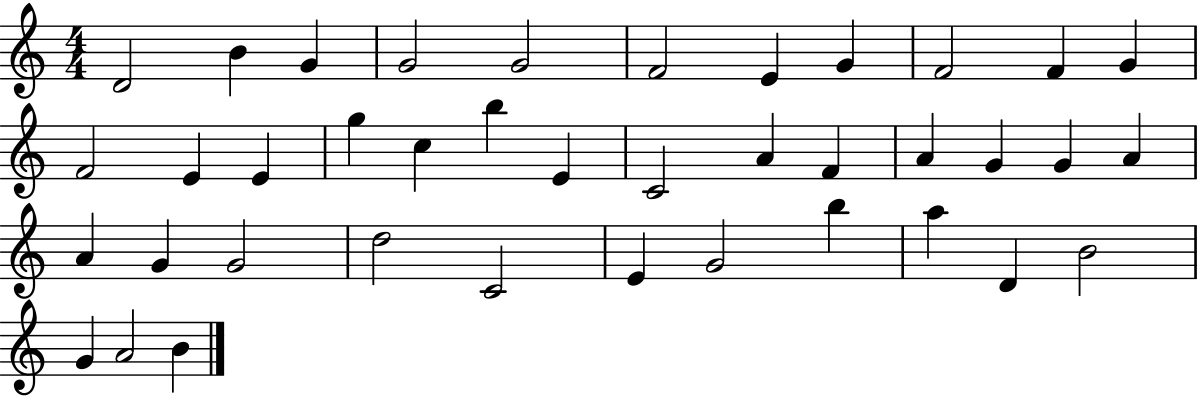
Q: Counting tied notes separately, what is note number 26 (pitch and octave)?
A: A4